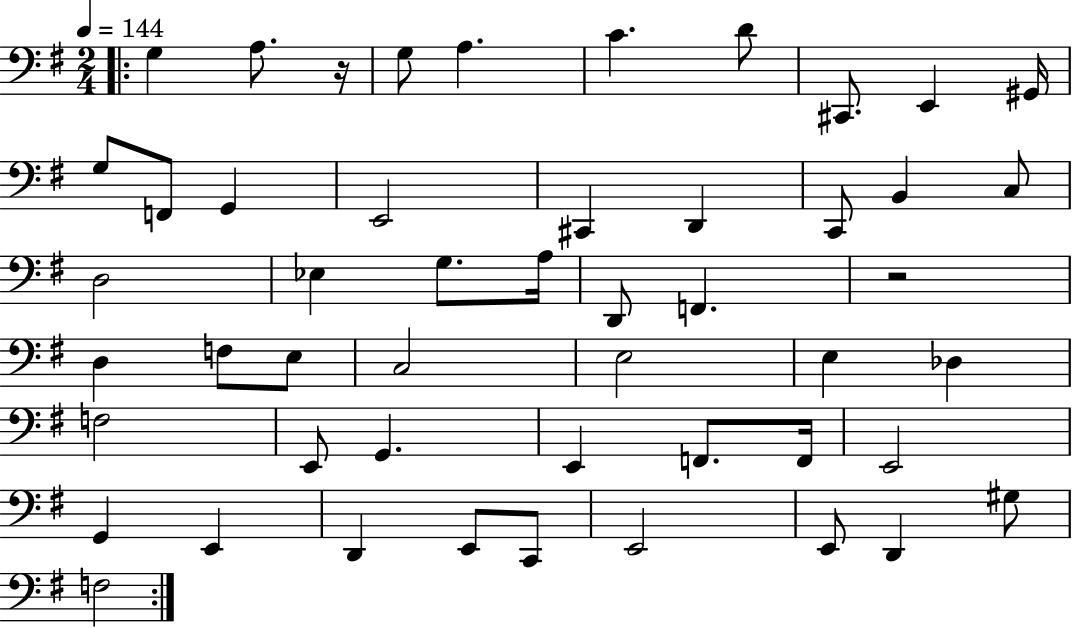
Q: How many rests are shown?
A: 2